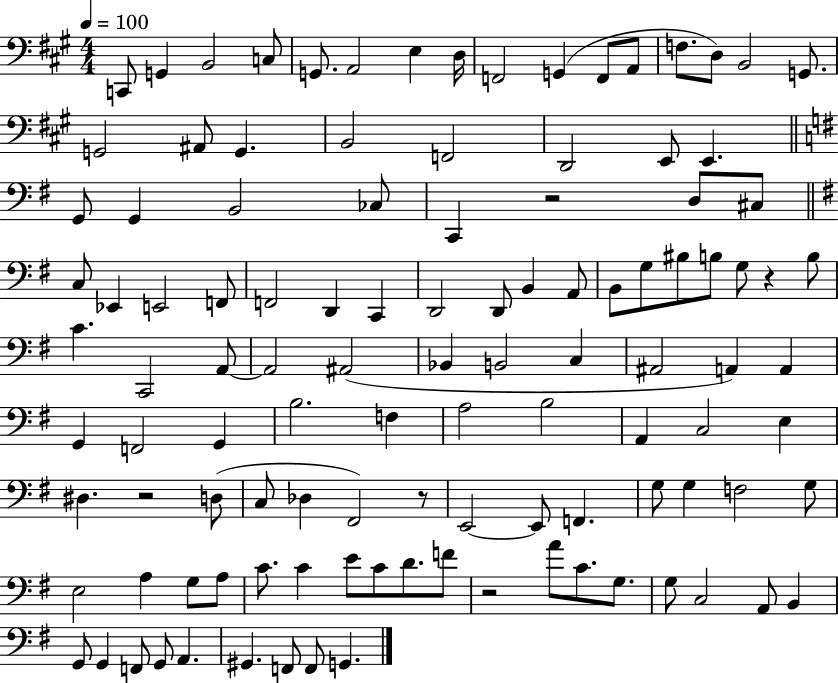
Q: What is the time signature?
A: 4/4